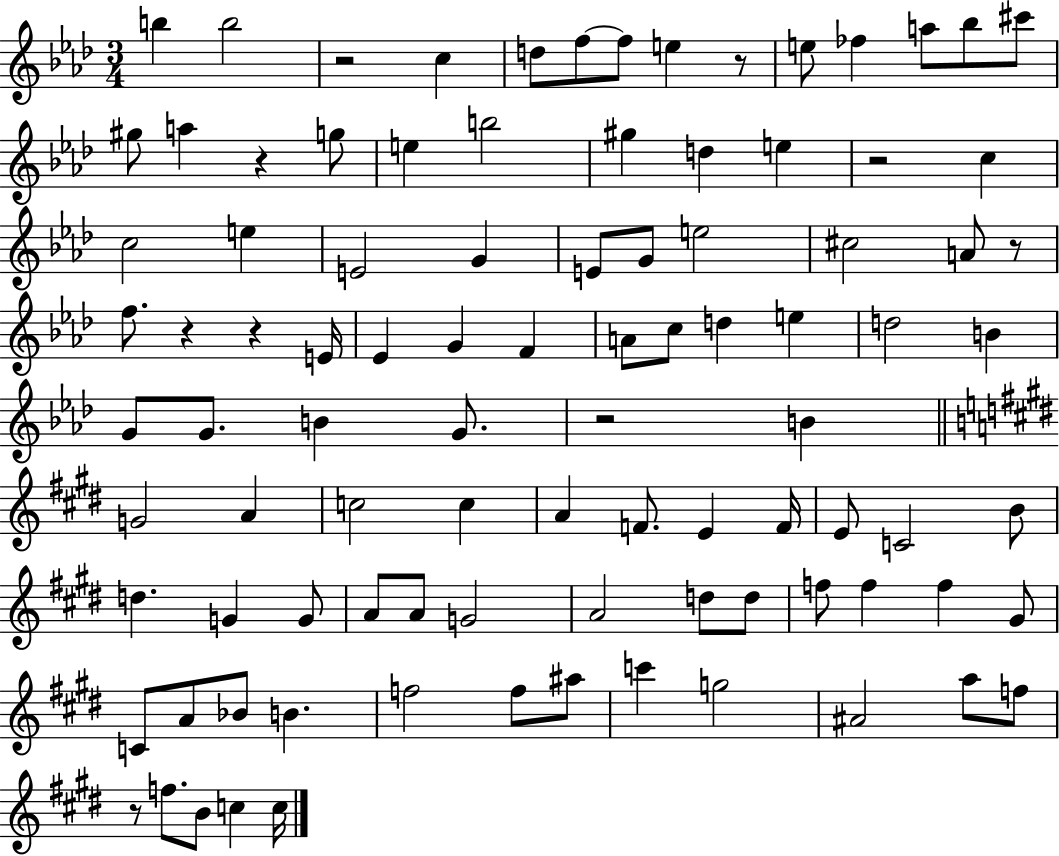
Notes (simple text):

B5/q B5/h R/h C5/q D5/e F5/e F5/e E5/q R/e E5/e Fb5/q A5/e Bb5/e C#6/e G#5/e A5/q R/q G5/e E5/q B5/h G#5/q D5/q E5/q R/h C5/q C5/h E5/q E4/h G4/q E4/e G4/e E5/h C#5/h A4/e R/e F5/e. R/q R/q E4/s Eb4/q G4/q F4/q A4/e C5/e D5/q E5/q D5/h B4/q G4/e G4/e. B4/q G4/e. R/h B4/q G4/h A4/q C5/h C5/q A4/q F4/e. E4/q F4/s E4/e C4/h B4/e D5/q. G4/q G4/e A4/e A4/e G4/h A4/h D5/e D5/e F5/e F5/q F5/q G#4/e C4/e A4/e Bb4/e B4/q. F5/h F5/e A#5/e C6/q G5/h A#4/h A5/e F5/e R/e F5/e. B4/e C5/q C5/s